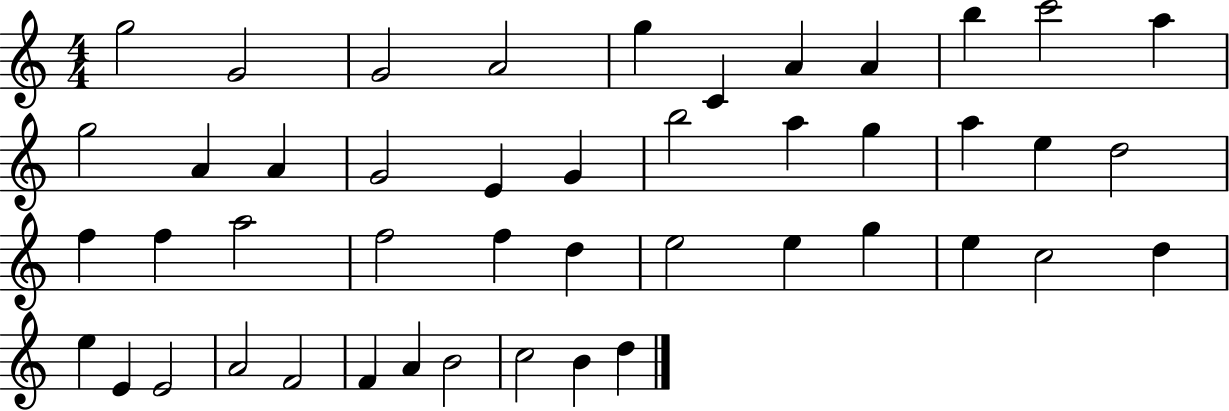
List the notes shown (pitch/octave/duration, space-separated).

G5/h G4/h G4/h A4/h G5/q C4/q A4/q A4/q B5/q C6/h A5/q G5/h A4/q A4/q G4/h E4/q G4/q B5/h A5/q G5/q A5/q E5/q D5/h F5/q F5/q A5/h F5/h F5/q D5/q E5/h E5/q G5/q E5/q C5/h D5/q E5/q E4/q E4/h A4/h F4/h F4/q A4/q B4/h C5/h B4/q D5/q